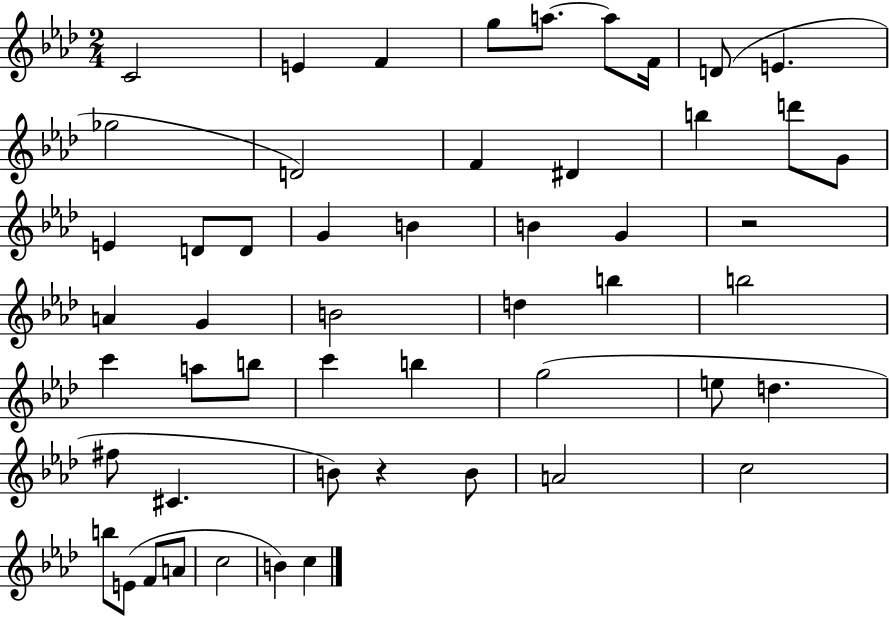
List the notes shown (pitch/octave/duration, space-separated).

C4/h E4/q F4/q G5/e A5/e. A5/e F4/s D4/e E4/q. Gb5/h D4/h F4/q D#4/q B5/q D6/e G4/e E4/q D4/e D4/e G4/q B4/q B4/q G4/q R/h A4/q G4/q B4/h D5/q B5/q B5/h C6/q A5/e B5/e C6/q B5/q G5/h E5/e D5/q. F#5/e C#4/q. B4/e R/q B4/e A4/h C5/h B5/e E4/e F4/e A4/e C5/h B4/q C5/q